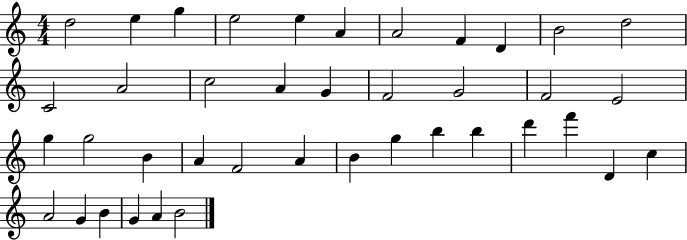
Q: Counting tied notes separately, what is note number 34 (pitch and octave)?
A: C5